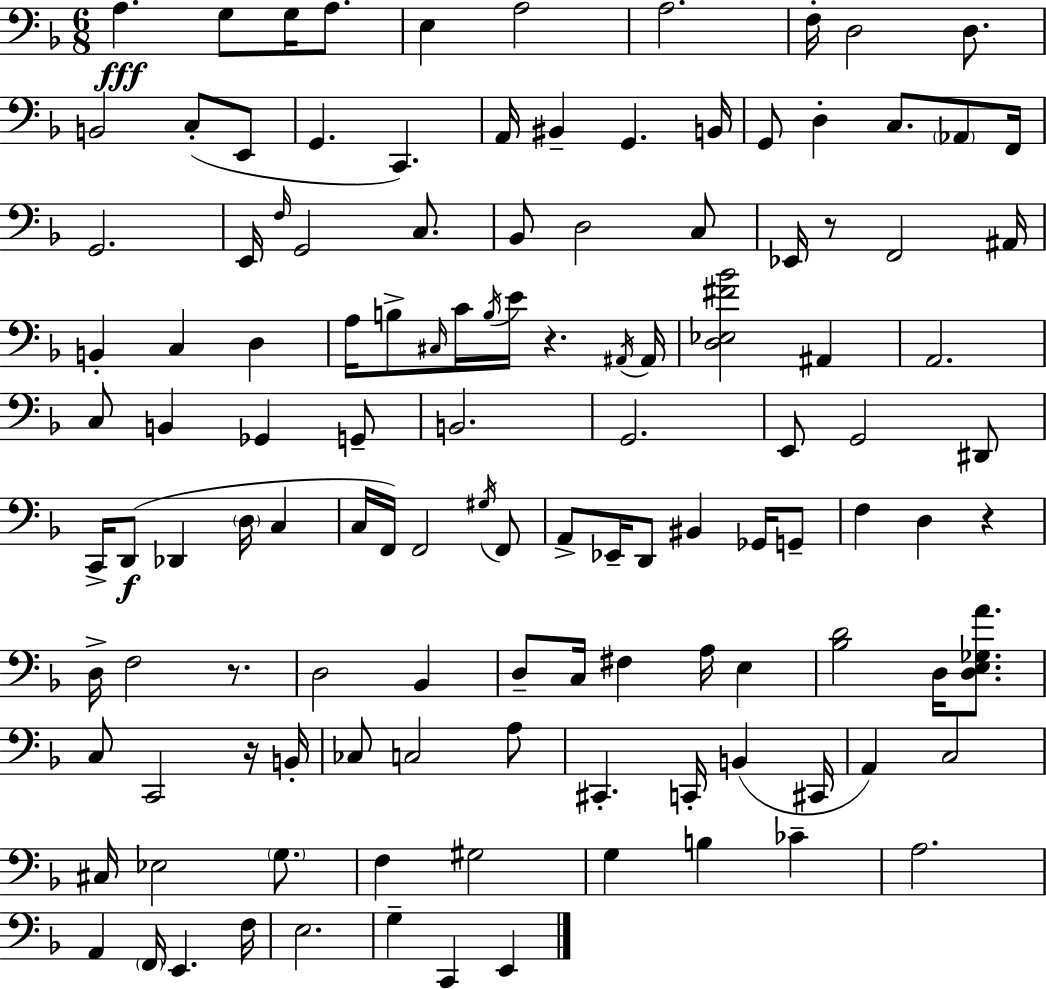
A3/q. G3/e G3/s A3/e. E3/q A3/h A3/h. F3/s D3/h D3/e. B2/h C3/e E2/e G2/q. C2/q. A2/s B#2/q G2/q. B2/s G2/e D3/q C3/e. Ab2/e F2/s G2/h. E2/s {F3/s} G2/h C3/e. Bb2/e D3/h C3/e Eb2/s R/e F2/h A#2/s B2/q C3/q D3/q A3/s B3/e {C#3/s} C4/s {B3/s} E4/s R/q. {A#2/s} A#2/s [D3,Eb3,F#4,Bb4]/h A#2/q A2/h. C3/e B2/q Gb2/q G2/e B2/h. G2/h. E2/e G2/h D#2/e C2/s D2/e Db2/q D3/s C3/q C3/s F2/s F2/h {G#3/s} F2/e A2/e Eb2/s D2/e B#2/q Gb2/s G2/e F3/q D3/q R/q D3/s F3/h R/e. D3/h Bb2/q D3/e C3/s F#3/q A3/s E3/q [Bb3,D4]/h D3/s [D3,E3,Gb3,A4]/e. C3/e C2/h R/s B2/s Cb3/e C3/h A3/e C#2/q. C2/s B2/q C#2/s A2/q C3/h C#3/s Eb3/h G3/e. F3/q G#3/h G3/q B3/q Cb4/q A3/h. A2/q F2/s E2/q. F3/s E3/h. G3/q C2/q E2/q